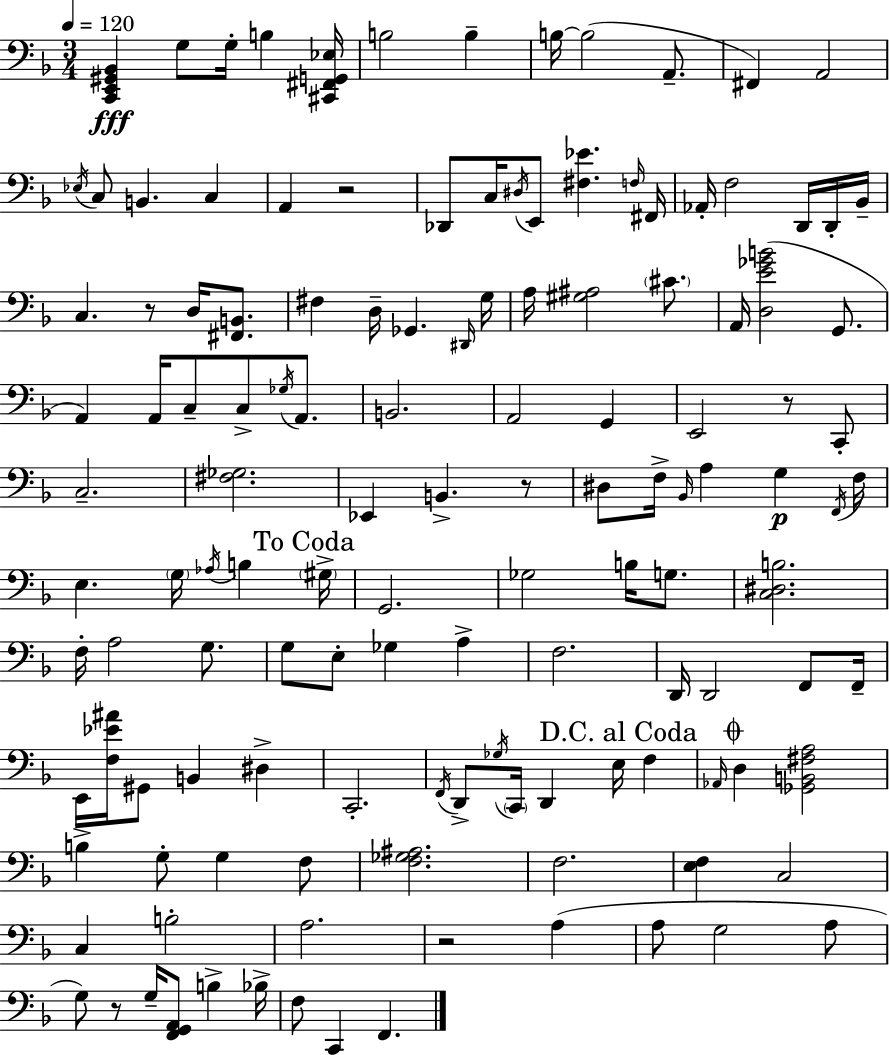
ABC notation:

X:1
T:
M:3/4
L:1/8
Q:1/4=120
K:Dm clef=bass
!fff![C,,E,,^G,,B,,]2 =G, .=G,/2 =B,2 [^C,,^F,,=G,,_E,]/2 | =B,4 !tenuto!=B,2 | =B,/2- (=B,4 !tenuto!A,,3/2 | ^F,,2) A,,4 |
{/_E,/2} C, =B,,3 C,2 | A,,2 z4 | _D,, C,/2 {/^D,/2} E,, [^F,_E]3 {=F,/2} ^F,,/2 | ._A,,/2 F,4 D,,/2 .D,,/2 !tenuto!B,,/2 |
C,3 z D,/2 [^F,,=B,,]3/2 | ^F,2 !tenuto!D,/2 _G,,3 {^D,,/2} =G,/2 | A,/2 [^G,^A,]4 ^C3/2 | A,,/2 ([D,E_G=B]4 =G,,3/2 |
A,,2) A,,/2 !tenuto!C, !accent!C, {/_G,/2} A,,3/2 | =B,,6 | A,,4 G,,2 | E,,4 z .C,, |
!tenuto!C,6 | [^F,_G,]6 | _E,,2 !accent!=B,,3 z | ^D, !accent!F,/2 {B,,/2} A,2 !p!G,2 {/F,,/2} F,/2 |
E,3 G,/2 {/_A,/2} =B,2 !accent!^G,/2 "^To Coda"| G,,6 | _G,4 =B,/2 =G,3/2 | [C,^D,=B,]6 |
.F,/2 A,4 G,3/2 | G, .E, _G,2 !accent!A,2 | F,6 | D,,/2 D,,4 F,, !tenuto!F,,/2 |
E,,/2 [F,_E^A]/2 ^G,, =B,,2 !accent!^D,2 | .C,,6 | {/F,,/2} !accent!D,, {/_G,/2} C,,/2 D,,2 E,/2 F,2 "^D.C. al Coda"| {_A,,/2} !coda!D,2 [_G,,=B,,^F,=A,]4 |
!accent!=B,2 .G, G,2 F, | [F,_G,^A,]6 | F,6 | [E,F,]2 C,4 |
C,2 .=B,4 | A,6 | z4 (A,2 | A, G,4 A, |
G,) z !tenuto!G,/2 [F,,G,,A,,] !accent!=B,2 !accent!_B,/2 | F, C,,2 F,,3 |]